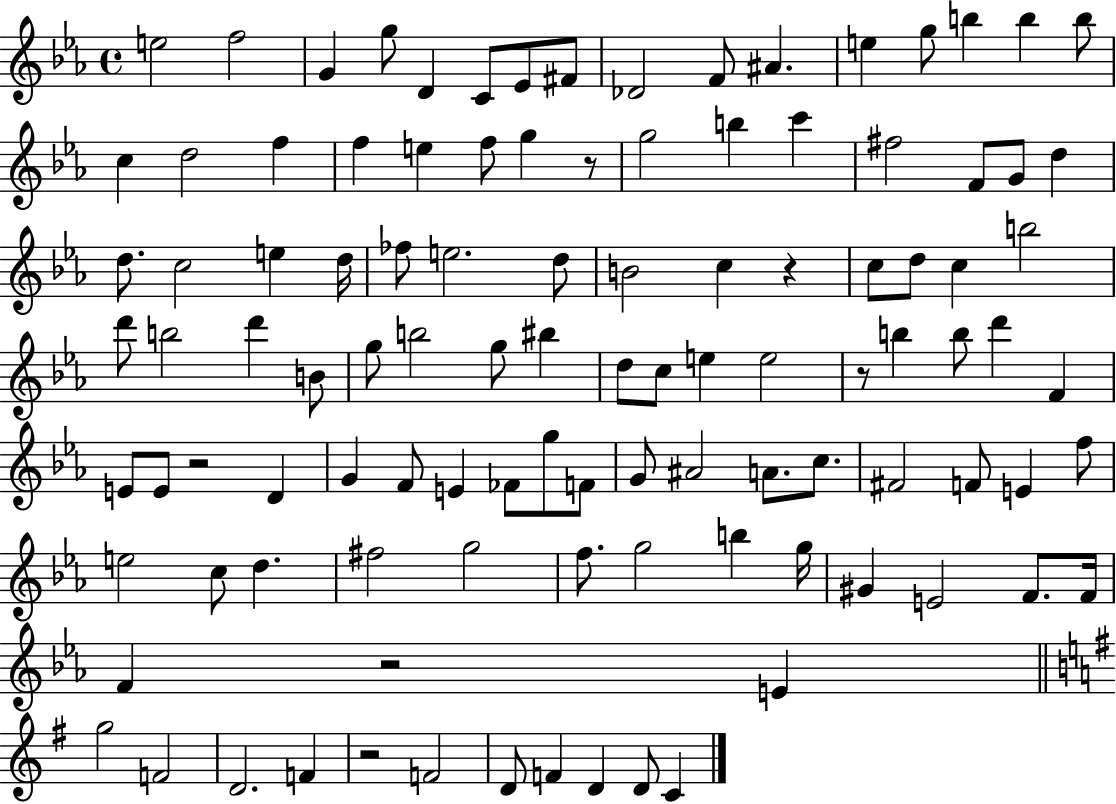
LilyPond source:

{
  \clef treble
  \time 4/4
  \defaultTimeSignature
  \key ees \major
  e''2 f''2 | g'4 g''8 d'4 c'8 ees'8 fis'8 | des'2 f'8 ais'4. | e''4 g''8 b''4 b''4 b''8 | \break c''4 d''2 f''4 | f''4 e''4 f''8 g''4 r8 | g''2 b''4 c'''4 | fis''2 f'8 g'8 d''4 | \break d''8. c''2 e''4 d''16 | fes''8 e''2. d''8 | b'2 c''4 r4 | c''8 d''8 c''4 b''2 | \break d'''8 b''2 d'''4 b'8 | g''8 b''2 g''8 bis''4 | d''8 c''8 e''4 e''2 | r8 b''4 b''8 d'''4 f'4 | \break e'8 e'8 r2 d'4 | g'4 f'8 e'4 fes'8 g''8 f'8 | g'8 ais'2 a'8. c''8. | fis'2 f'8 e'4 f''8 | \break e''2 c''8 d''4. | fis''2 g''2 | f''8. g''2 b''4 g''16 | gis'4 e'2 f'8. f'16 | \break f'4 r2 e'4 | \bar "||" \break \key g \major g''2 f'2 | d'2. f'4 | r2 f'2 | d'8 f'4 d'4 d'8 c'4 | \break \bar "|."
}